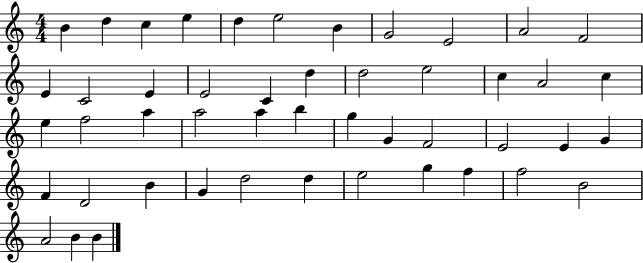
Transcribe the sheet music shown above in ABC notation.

X:1
T:
M:4/4
L:1/8
K:C
B2 d2 c2 e2 | d2 e4 B2 | G4 E4 | A4 F4 |
E2 C4 E2 | E4 C2 d2 | d4 e4 | c2 A4 c2 |
e2 f4 a2 | a4 a2 b2 | g2 G2 F4 | E4 E2 G2 |
F2 D4 B2 | G2 d4 d2 | e4 g2 f2 | f4 B4 |
A4 B2 B2 |]